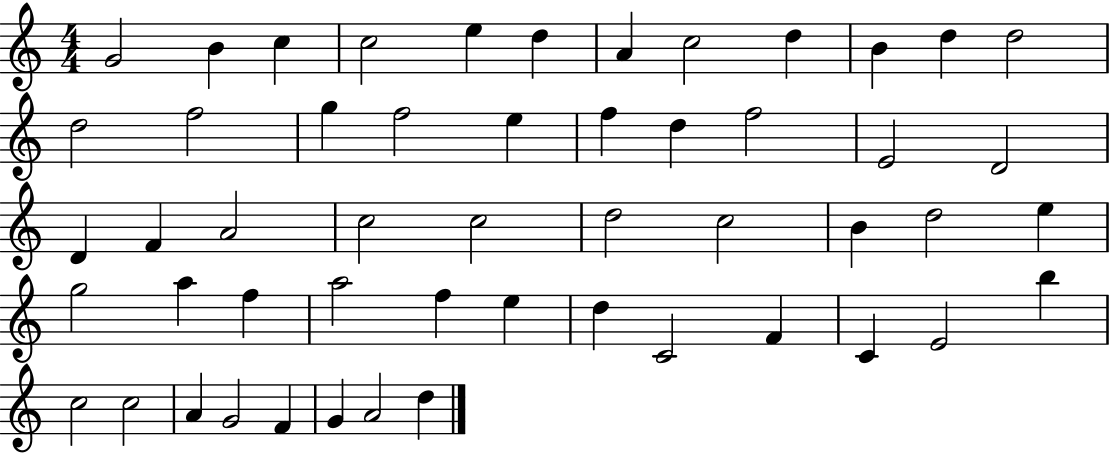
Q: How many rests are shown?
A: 0